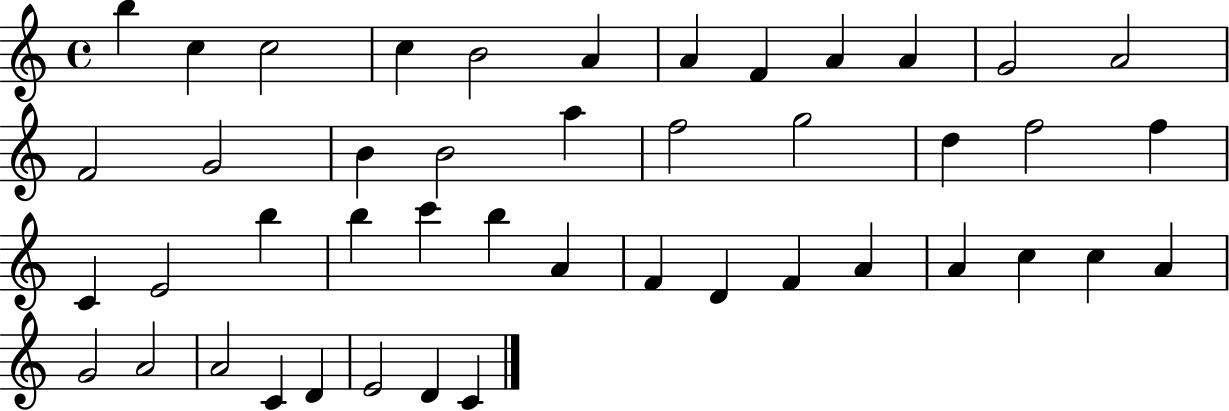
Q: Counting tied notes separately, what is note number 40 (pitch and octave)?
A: A4